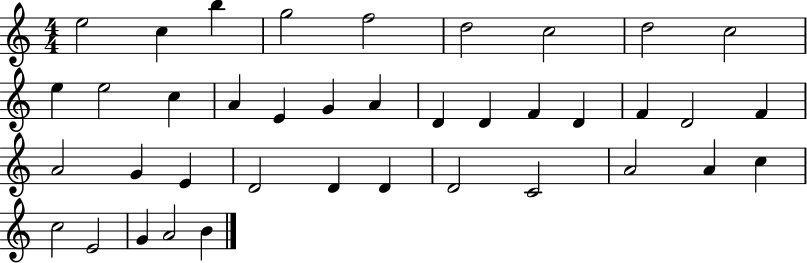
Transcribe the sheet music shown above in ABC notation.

X:1
T:
M:4/4
L:1/8
K:C
e4 c2 b2 | g4 f4 | d4 c4 | d4 c4 |
e2 e4 c2 | A2 E2 G2 A2 | D2 D2 F2 D2 | F2 D4 F2 |
A4 G2 E2 | D4 D2 D2 | D4 C4 | A4 A2 c2 |
c4 E4 | G2 A4 B2 |]